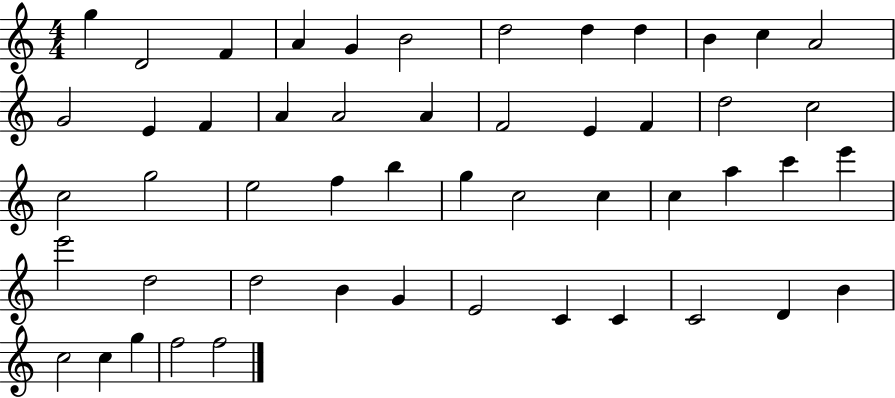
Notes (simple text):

G5/q D4/h F4/q A4/q G4/q B4/h D5/h D5/q D5/q B4/q C5/q A4/h G4/h E4/q F4/q A4/q A4/h A4/q F4/h E4/q F4/q D5/h C5/h C5/h G5/h E5/h F5/q B5/q G5/q C5/h C5/q C5/q A5/q C6/q E6/q E6/h D5/h D5/h B4/q G4/q E4/h C4/q C4/q C4/h D4/q B4/q C5/h C5/q G5/q F5/h F5/h